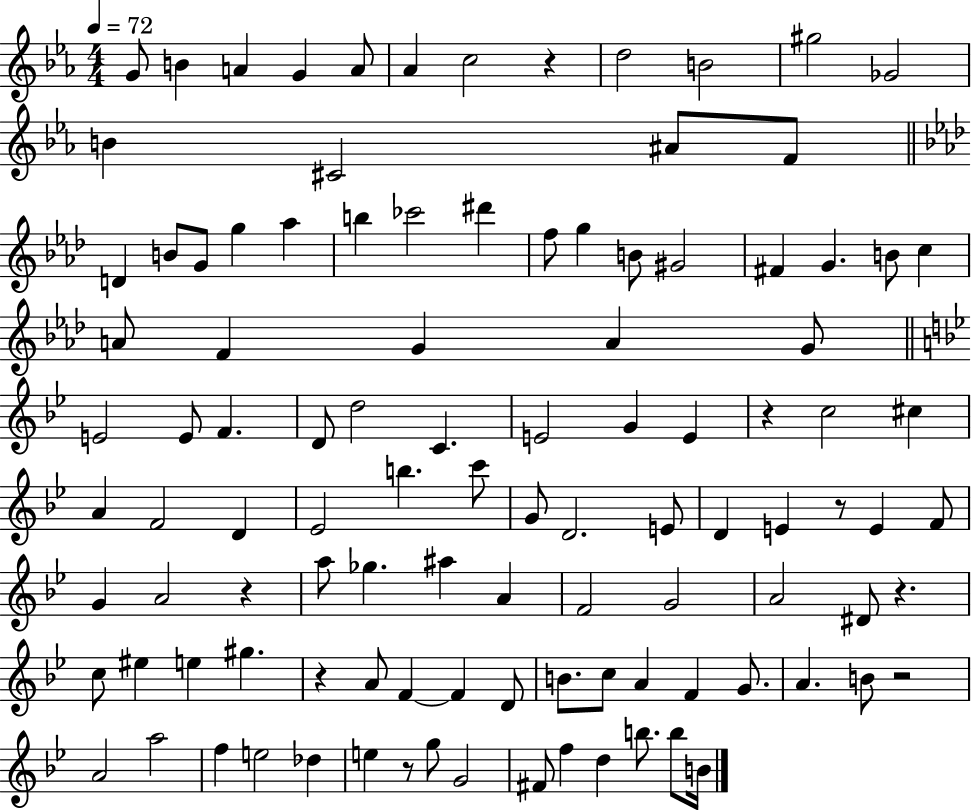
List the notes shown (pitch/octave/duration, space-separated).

G4/e B4/q A4/q G4/q A4/e Ab4/q C5/h R/q D5/h B4/h G#5/h Gb4/h B4/q C#4/h A#4/e F4/e D4/q B4/e G4/e G5/q Ab5/q B5/q Cb6/h D#6/q F5/e G5/q B4/e G#4/h F#4/q G4/q. B4/e C5/q A4/e F4/q G4/q A4/q G4/e E4/h E4/e F4/q. D4/e D5/h C4/q. E4/h G4/q E4/q R/q C5/h C#5/q A4/q F4/h D4/q Eb4/h B5/q. C6/e G4/e D4/h. E4/e D4/q E4/q R/e E4/q F4/e G4/q A4/h R/q A5/e Gb5/q. A#5/q A4/q F4/h G4/h A4/h D#4/e R/q. C5/e E#5/q E5/q G#5/q. R/q A4/e F4/q F4/q D4/e B4/e. C5/e A4/q F4/q G4/e. A4/q. B4/e R/h A4/h A5/h F5/q E5/h Db5/q E5/q R/e G5/e G4/h F#4/e F5/q D5/q B5/e. B5/e B4/s